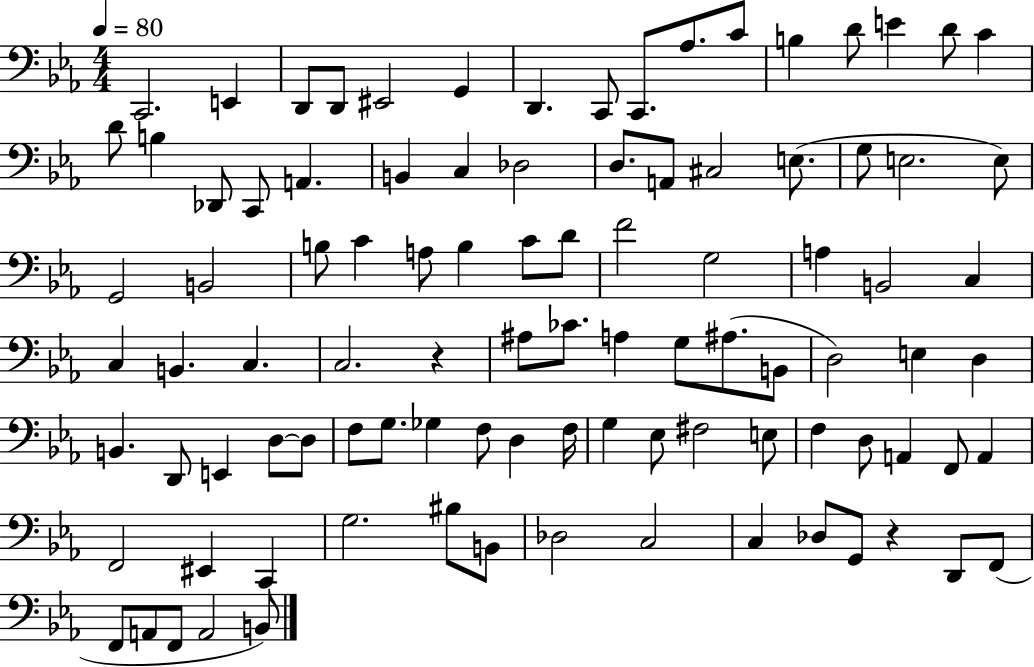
C2/h. E2/q D2/e D2/e E#2/h G2/q D2/q. C2/e C2/e. Ab3/e. C4/e B3/q D4/e E4/q D4/e C4/q D4/e B3/q Db2/e C2/e A2/q. B2/q C3/q Db3/h D3/e. A2/e C#3/h E3/e. G3/e E3/h. E3/e G2/h B2/h B3/e C4/q A3/e B3/q C4/e D4/e F4/h G3/h A3/q B2/h C3/q C3/q B2/q. C3/q. C3/h. R/q A#3/e Cb4/e. A3/q G3/e A#3/e. B2/e D3/h E3/q D3/q B2/q. D2/e E2/q D3/e D3/e F3/e G3/e. Gb3/q F3/e D3/q F3/s G3/q Eb3/e F#3/h E3/e F3/q D3/e A2/q F2/e A2/q F2/h E#2/q C2/q G3/h. B#3/e B2/e Db3/h C3/h C3/q Db3/e G2/e R/q D2/e F2/e F2/e A2/e F2/e A2/h B2/e